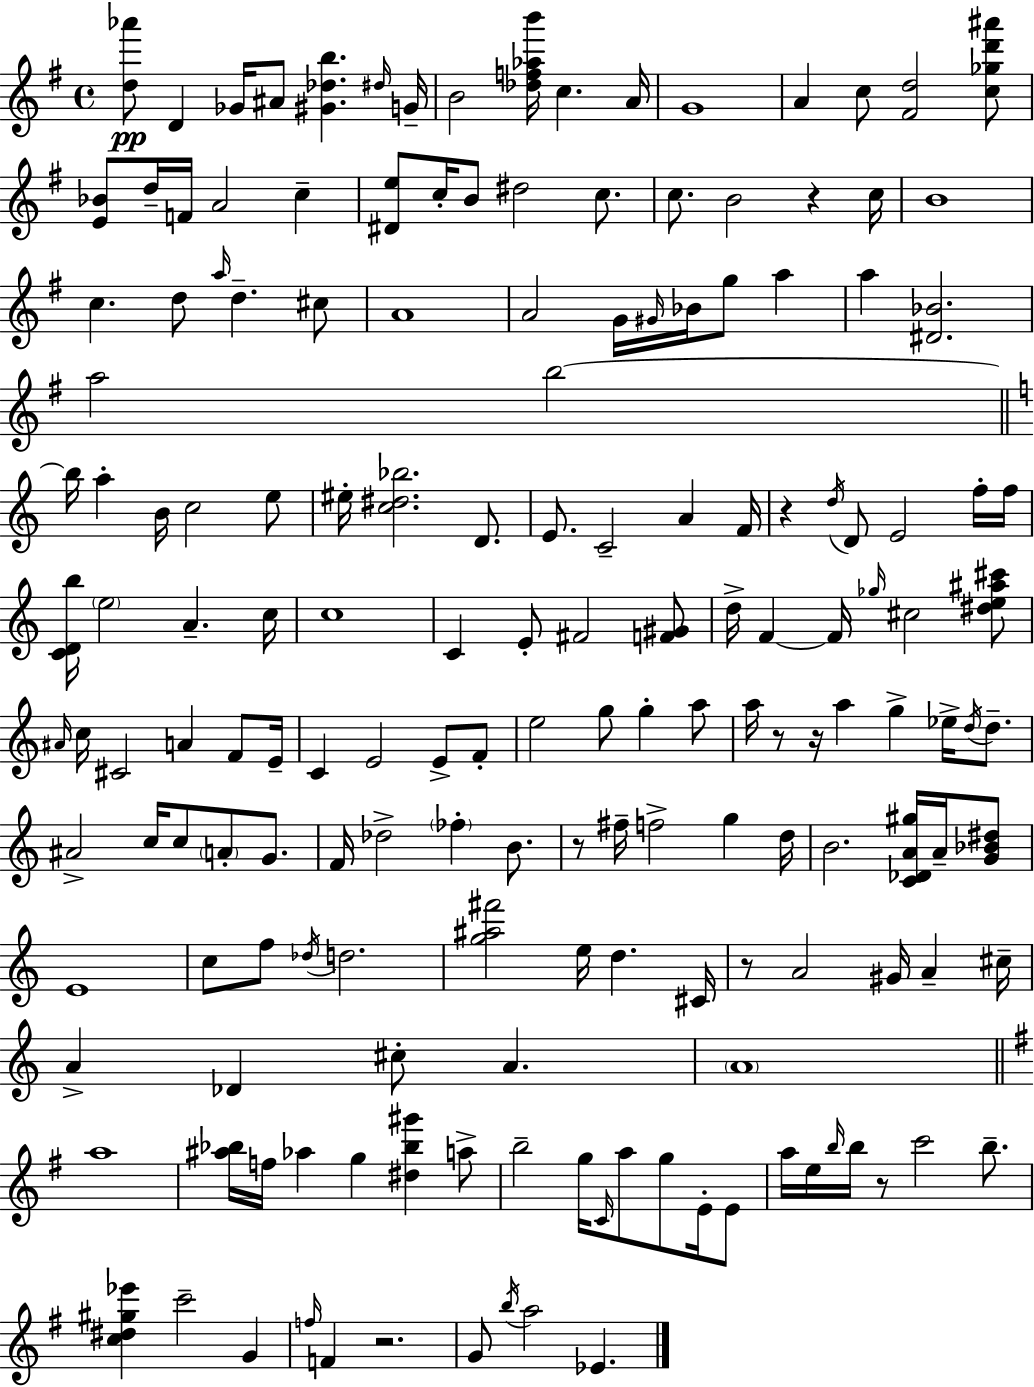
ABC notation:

X:1
T:
M:C
L:1/8
K:G
!pp![d_a'] D2 _G/2 ^A [^G_db]3 {^d/2} !tenuto!=G/2 | B4 [_d=f_ab']/2 c3 =A/2 | G8 | A2 c [Fd]4 [c_gd'^a'] |
[E_B] !tenuto!d/2 =F/2 A4 !tenuto!c2 | [^De] .c/2 B ^d4 c3/2 | c3/2 B4 z2 c/2 | B8 |
c3 d {a/2} !tenuto!d3 ^c | A8 | A4 G/2 {^G/2} _B/2 =g a2 | a2 [^D_B]6 |
a4 b4- ||
K:Am
b/2 .a2 B/2 c4 e | .^e/2 [c^d_b]6 =D3/2 | E3/2 !tenuto!C4 A2 F/2 | z2 {/d/2} D E4 .f/2 f/2 |
[CDb]/2 e4 !tenuto!A3 c/2 | c8 | C2 .E ^F4 [=F^G] | !accent!d/2 F2- F/2 {_g/2} ^c4 [^de^a^c'] |
{^A/2} c/2 ^C4 =A2 F !tenuto!E/2 | C2 E4 !accent!E .F | e4 g .g2 a | a/2 z z/2 a2 !accent!g2 !accent!_e/2 {/d/2} !tenuto!d3/2 |
!accent!^A4 c/2 c .=A G3/2 | F/2 !accent!_d4 ._f2 B3/2 | z !tenuto!^f/2 !accent!=f4 g2 d/2 | B6 [C_DA^g]/2 !tenuto!A/2 [=G_B^d] |
E8 | c f {/_d/2} =d6 | [g^a^f']4 e/2 d3 ^C/2 | z A4 ^G/2 !tenuto!A2 !tenuto!^c/2 |
!accent!A2 _D2 .^c A3 | A8 ||
K:G
a8 | [^a_b]/2 =f/2 _a2 g2 [^d_b^g']2 !accent!=a | !tenuto!b4 g/2 {C/2} a g .E/2 E | a/2 e/2 {b/2} b/2 z c'4 !tenuto!b3/2 |
[c^d^g_e']2 !tenuto!c'4 =G2 | {=f/2} =F2 z6 | G {/b/2} a4 _E3 |]